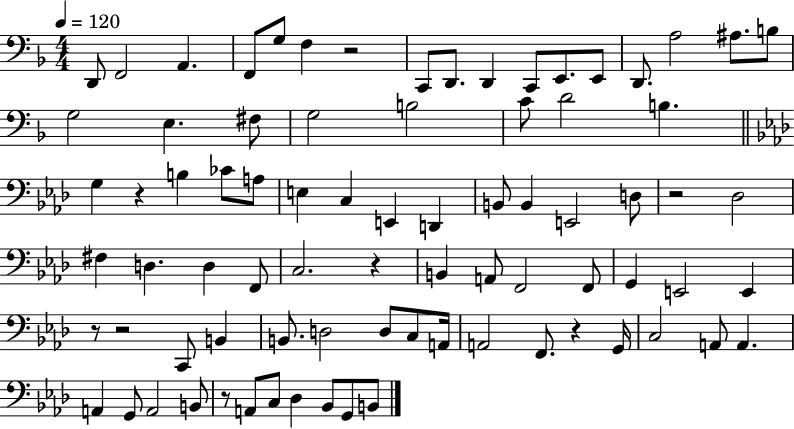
{
  \clef bass
  \numericTimeSignature
  \time 4/4
  \key f \major
  \tempo 4 = 120
  d,8 f,2 a,4. | f,8 g8 f4 r2 | c,8 d,8. d,4 c,8 e,8. e,8 | d,8. a2 ais8. b8 | \break g2 e4. fis8 | g2 b2 | c'8 d'2 b4. | \bar "||" \break \key aes \major g4 r4 b4 ces'8 a8 | e4 c4 e,4 d,4 | b,8 b,4 e,2 d8 | r2 des2 | \break fis4 d4. d4 f,8 | c2. r4 | b,4 a,8 f,2 f,8 | g,4 e,2 e,4 | \break r8 r2 c,8 b,4 | b,8. d2 d8 c8 a,16 | a,2 f,8. r4 g,16 | c2 a,8 a,4. | \break a,4 g,8 a,2 b,8 | r8 a,8 c8 des4 bes,8 g,8 b,8 | \bar "|."
}